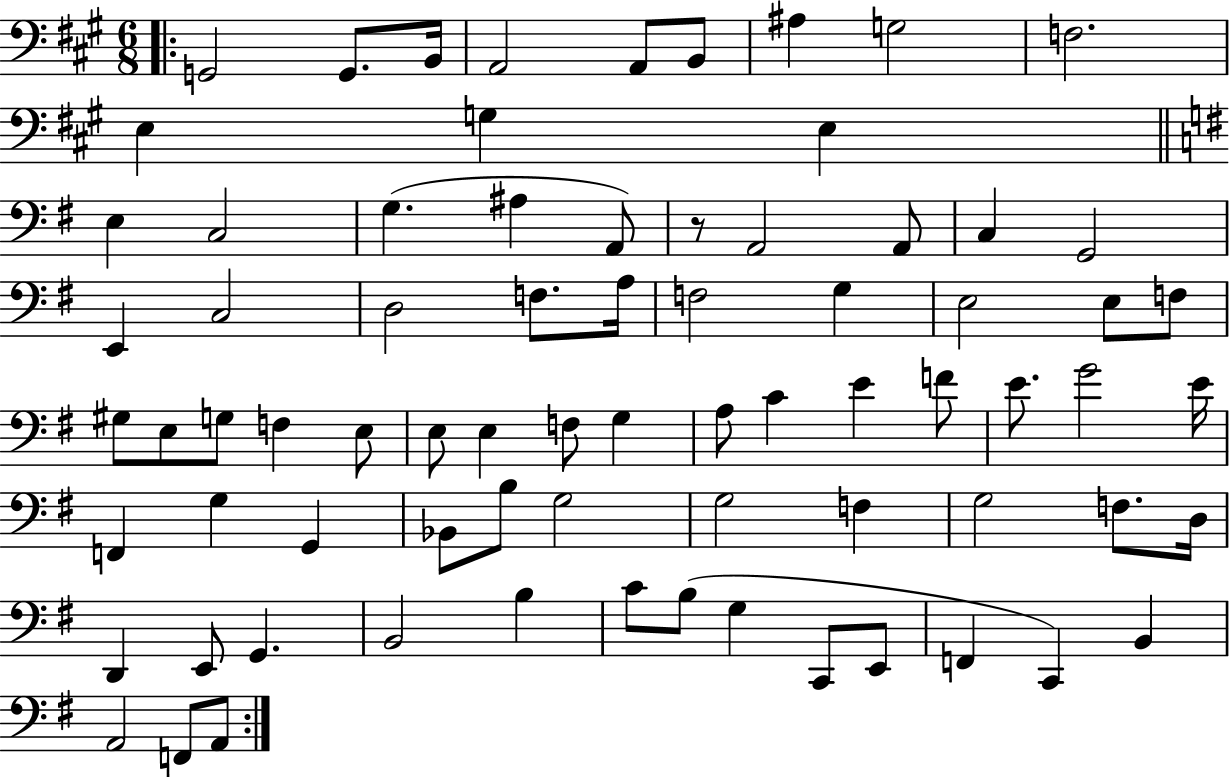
G2/h G2/e. B2/s A2/h A2/e B2/e A#3/q G3/h F3/h. E3/q G3/q E3/q E3/q C3/h G3/q. A#3/q A2/e R/e A2/h A2/e C3/q G2/h E2/q C3/h D3/h F3/e. A3/s F3/h G3/q E3/h E3/e F3/e G#3/e E3/e G3/e F3/q E3/e E3/e E3/q F3/e G3/q A3/e C4/q E4/q F4/e E4/e. G4/h E4/s F2/q G3/q G2/q Bb2/e B3/e G3/h G3/h F3/q G3/h F3/e. D3/s D2/q E2/e G2/q. B2/h B3/q C4/e B3/e G3/q C2/e E2/e F2/q C2/q B2/q A2/h F2/e A2/e